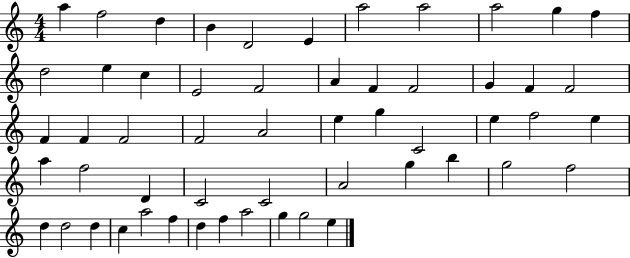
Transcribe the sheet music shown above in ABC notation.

X:1
T:
M:4/4
L:1/8
K:C
a2 f4 d2 | B2 D4 E2 | a4 a4 | a4 g2 f2 |
d4 e2 c2 | E4 F4 | A2 F2 F4 | G2 F2 F4 |
F2 F2 F4 | F4 A4 | e2 g2 C4 | e2 f4 e2 |
a2 f4 D2 | C4 C4 | A4 g2 b2 | g4 f4 |
d2 d4 d2 | c2 a4 f2 | d2 f2 a4 | g2 g4 e2 |]